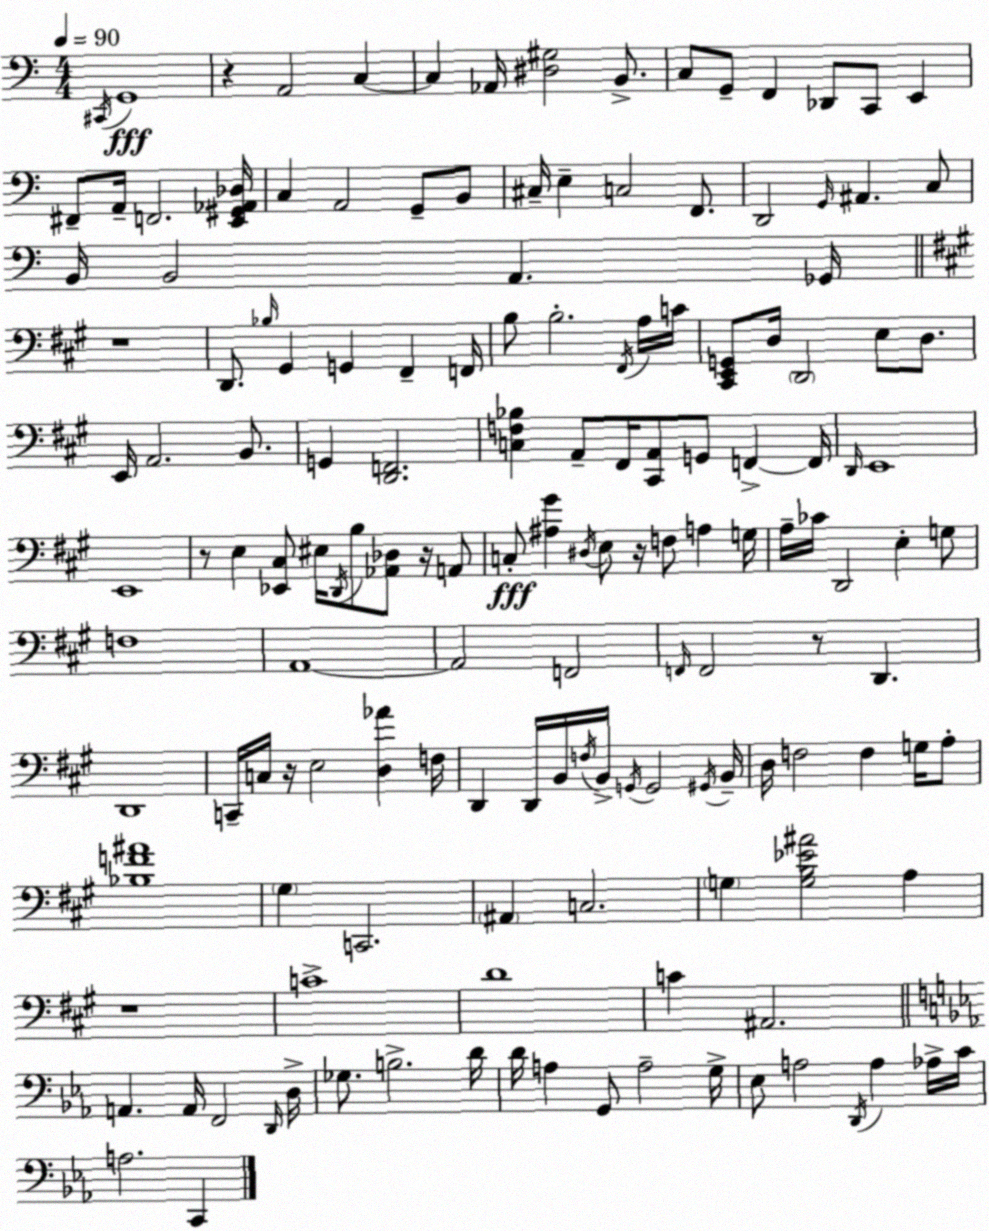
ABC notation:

X:1
T:
M:4/4
L:1/8
Q:1/4=90
K:C clef=bass
{/^C,,/2} !fff!G,,8 | z2 A,,4 C,2- | C,2 _A,,/2 [^D,^G,]4 !accent!B,,3/2 | C, !tenuto!G,, F,,2 _D,, C,, E,,2 |
!tenuto!^F,, !tenuto!A,,/2 =F,,6 [E,,^G,,_A,,_D,]/2 | C,2 A,,4 !tenuto!G,, B,, | !tenuto!^C,/2 !tenuto!E,2 =C,4 F,,3/2 | D,,4 {G,,/2} ^A,,3 C, |
B,,/2 B,,4 A,,3 _G,,/2 ||
K:A clef=bass
z8 | D,,3/2 {_B,/2} G,,2 =G,,2 !tenuto!F,,2 =F,,/2 | B, .B,6 {/F,,/2} A,/2 =C/2 | [C,,E,,=G,,] D,/2 D,,4 E, D,3/2 |
E,,/2 A,,6 B,,3/2 | =G,,2 [D,,=F,,]6 | [=C,=F,_B,]2 !tenuto!A,, ^F,,/2 [^C,,A,,] =G,, !accent!=F,,2- =F,,/2 | {D,,/2} E,,8 |
E,,8 | z E,2 [_E,,C,] ^E,/2 {/D,,/2} B, [_A,,_D,] z/2 =A,, | !fff!.=C, [^A,G]2 {/^D,/2} E, z/2 =F, =A,2 =G,/2 | !tenuto!A,/2 _C/2 D,,4 .E,2 =G, |
=F,8 | A,,8- | A,,4 =F,,4 | {=F,,/2} =F,,4 z D,,3 |
D,,8 | !tenuto!=C,,/2 =C,/2 z/2 E,4 [D,_A]2 =F,/2 | D,,2 D,,/2 B,,/2 {/=F,/2} !accent!B,,/2 {/=G,,/2} =G,,4 {/^G,,/2} !tenuto!B,,/2 | D,/2 =F,4 =F,2 =G,/2 .A, |
[_B,=F^A]8 | G,2 =C,,6 | ^A,,2 =C,6 | =G,2 [=G,B,_E^A]4 =A,2 |
z8 | !accent!=C8 | D8 | =C2 ^A,,6 ||
K:Eb clef=bass
=A,,3 =A,,/2 F,,4 {D,,/2} !accent!D,/2 | _G,3/2 !accent!=B,6 D/2 | D/2 =A,2 G,, !tenuto!=A,4 !accent!G,/2 | E, =A,4 {/D,,/2} =A,2 !accent!_A,/2 C/2 |
=A,6 C,,2 |]